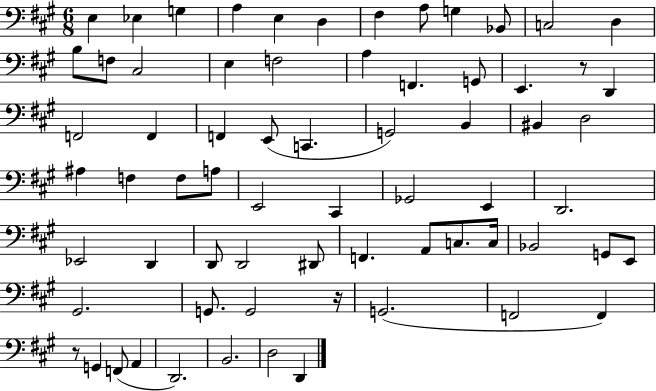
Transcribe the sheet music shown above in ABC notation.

X:1
T:
M:6/8
L:1/8
K:A clef=bass
E,2 _E,2 =G,2 | A,2 E,2 D,2 | F,2 A, =G,2 _B,, | =C,4 D,2 |
B, =F, C,4 | E,2 =F,4 | A,2 =F,,3 =G,, | E,,3 z D,,2 |
=F,,4 =F,,2 | =F,,2 (E,, =C,,3 | =G,,4) B,,2 | ^B,,2 D,4 |
^A,2 =F,2 =F, =A, | E,,4 C,,2 | _G,,4 E,,2 | D,,6 |
_E,,4 D,,2 | D,, D,,4 ^D,, | =F,,3 A,, =C,3/2 =C,/2 | _B,,4 =G,, E,, |
G,,6 | =G,,3/2 =G,,4 z/2 | (=G,,6 | =F,,4 =F,,2) |
z =G,,2 (=F,, A,,2 | D,,6) | B,,6 | D,4 D,,2 |]